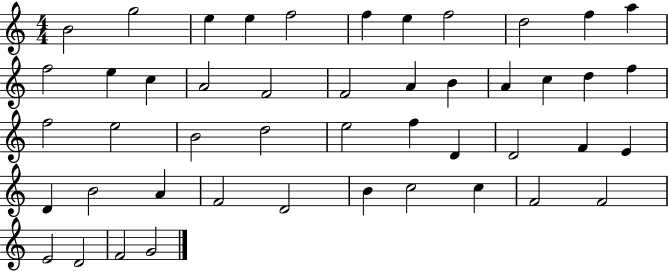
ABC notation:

X:1
T:
M:4/4
L:1/8
K:C
B4 g4 | e2 e2 f4 | f2 e2 f4 | d4 f2 a2 |
f4 e2 c2 | A4 F4 | F4 A2 B2 | A2 c2 d2 f2 |
f4 e4 | B4 d4 | e4 f2 D2 | D4 F2 E2 |
D2 B4 A2 | F4 D4 | B2 c4 c2 | F4 F4 |
E4 D4 | F4 G4 |]